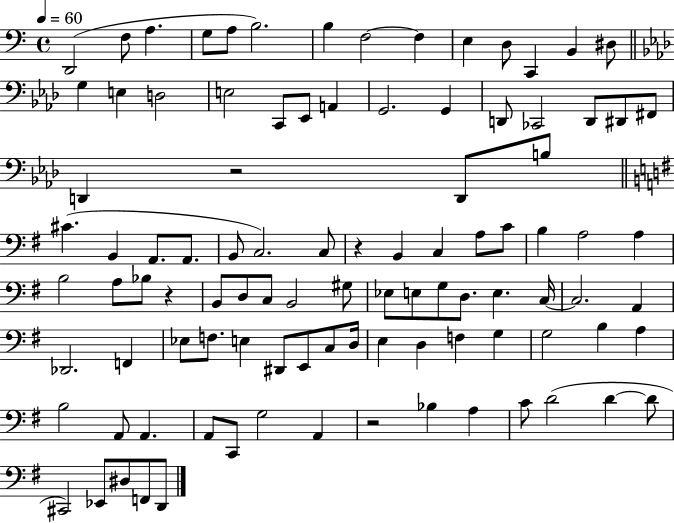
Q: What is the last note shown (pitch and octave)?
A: D2